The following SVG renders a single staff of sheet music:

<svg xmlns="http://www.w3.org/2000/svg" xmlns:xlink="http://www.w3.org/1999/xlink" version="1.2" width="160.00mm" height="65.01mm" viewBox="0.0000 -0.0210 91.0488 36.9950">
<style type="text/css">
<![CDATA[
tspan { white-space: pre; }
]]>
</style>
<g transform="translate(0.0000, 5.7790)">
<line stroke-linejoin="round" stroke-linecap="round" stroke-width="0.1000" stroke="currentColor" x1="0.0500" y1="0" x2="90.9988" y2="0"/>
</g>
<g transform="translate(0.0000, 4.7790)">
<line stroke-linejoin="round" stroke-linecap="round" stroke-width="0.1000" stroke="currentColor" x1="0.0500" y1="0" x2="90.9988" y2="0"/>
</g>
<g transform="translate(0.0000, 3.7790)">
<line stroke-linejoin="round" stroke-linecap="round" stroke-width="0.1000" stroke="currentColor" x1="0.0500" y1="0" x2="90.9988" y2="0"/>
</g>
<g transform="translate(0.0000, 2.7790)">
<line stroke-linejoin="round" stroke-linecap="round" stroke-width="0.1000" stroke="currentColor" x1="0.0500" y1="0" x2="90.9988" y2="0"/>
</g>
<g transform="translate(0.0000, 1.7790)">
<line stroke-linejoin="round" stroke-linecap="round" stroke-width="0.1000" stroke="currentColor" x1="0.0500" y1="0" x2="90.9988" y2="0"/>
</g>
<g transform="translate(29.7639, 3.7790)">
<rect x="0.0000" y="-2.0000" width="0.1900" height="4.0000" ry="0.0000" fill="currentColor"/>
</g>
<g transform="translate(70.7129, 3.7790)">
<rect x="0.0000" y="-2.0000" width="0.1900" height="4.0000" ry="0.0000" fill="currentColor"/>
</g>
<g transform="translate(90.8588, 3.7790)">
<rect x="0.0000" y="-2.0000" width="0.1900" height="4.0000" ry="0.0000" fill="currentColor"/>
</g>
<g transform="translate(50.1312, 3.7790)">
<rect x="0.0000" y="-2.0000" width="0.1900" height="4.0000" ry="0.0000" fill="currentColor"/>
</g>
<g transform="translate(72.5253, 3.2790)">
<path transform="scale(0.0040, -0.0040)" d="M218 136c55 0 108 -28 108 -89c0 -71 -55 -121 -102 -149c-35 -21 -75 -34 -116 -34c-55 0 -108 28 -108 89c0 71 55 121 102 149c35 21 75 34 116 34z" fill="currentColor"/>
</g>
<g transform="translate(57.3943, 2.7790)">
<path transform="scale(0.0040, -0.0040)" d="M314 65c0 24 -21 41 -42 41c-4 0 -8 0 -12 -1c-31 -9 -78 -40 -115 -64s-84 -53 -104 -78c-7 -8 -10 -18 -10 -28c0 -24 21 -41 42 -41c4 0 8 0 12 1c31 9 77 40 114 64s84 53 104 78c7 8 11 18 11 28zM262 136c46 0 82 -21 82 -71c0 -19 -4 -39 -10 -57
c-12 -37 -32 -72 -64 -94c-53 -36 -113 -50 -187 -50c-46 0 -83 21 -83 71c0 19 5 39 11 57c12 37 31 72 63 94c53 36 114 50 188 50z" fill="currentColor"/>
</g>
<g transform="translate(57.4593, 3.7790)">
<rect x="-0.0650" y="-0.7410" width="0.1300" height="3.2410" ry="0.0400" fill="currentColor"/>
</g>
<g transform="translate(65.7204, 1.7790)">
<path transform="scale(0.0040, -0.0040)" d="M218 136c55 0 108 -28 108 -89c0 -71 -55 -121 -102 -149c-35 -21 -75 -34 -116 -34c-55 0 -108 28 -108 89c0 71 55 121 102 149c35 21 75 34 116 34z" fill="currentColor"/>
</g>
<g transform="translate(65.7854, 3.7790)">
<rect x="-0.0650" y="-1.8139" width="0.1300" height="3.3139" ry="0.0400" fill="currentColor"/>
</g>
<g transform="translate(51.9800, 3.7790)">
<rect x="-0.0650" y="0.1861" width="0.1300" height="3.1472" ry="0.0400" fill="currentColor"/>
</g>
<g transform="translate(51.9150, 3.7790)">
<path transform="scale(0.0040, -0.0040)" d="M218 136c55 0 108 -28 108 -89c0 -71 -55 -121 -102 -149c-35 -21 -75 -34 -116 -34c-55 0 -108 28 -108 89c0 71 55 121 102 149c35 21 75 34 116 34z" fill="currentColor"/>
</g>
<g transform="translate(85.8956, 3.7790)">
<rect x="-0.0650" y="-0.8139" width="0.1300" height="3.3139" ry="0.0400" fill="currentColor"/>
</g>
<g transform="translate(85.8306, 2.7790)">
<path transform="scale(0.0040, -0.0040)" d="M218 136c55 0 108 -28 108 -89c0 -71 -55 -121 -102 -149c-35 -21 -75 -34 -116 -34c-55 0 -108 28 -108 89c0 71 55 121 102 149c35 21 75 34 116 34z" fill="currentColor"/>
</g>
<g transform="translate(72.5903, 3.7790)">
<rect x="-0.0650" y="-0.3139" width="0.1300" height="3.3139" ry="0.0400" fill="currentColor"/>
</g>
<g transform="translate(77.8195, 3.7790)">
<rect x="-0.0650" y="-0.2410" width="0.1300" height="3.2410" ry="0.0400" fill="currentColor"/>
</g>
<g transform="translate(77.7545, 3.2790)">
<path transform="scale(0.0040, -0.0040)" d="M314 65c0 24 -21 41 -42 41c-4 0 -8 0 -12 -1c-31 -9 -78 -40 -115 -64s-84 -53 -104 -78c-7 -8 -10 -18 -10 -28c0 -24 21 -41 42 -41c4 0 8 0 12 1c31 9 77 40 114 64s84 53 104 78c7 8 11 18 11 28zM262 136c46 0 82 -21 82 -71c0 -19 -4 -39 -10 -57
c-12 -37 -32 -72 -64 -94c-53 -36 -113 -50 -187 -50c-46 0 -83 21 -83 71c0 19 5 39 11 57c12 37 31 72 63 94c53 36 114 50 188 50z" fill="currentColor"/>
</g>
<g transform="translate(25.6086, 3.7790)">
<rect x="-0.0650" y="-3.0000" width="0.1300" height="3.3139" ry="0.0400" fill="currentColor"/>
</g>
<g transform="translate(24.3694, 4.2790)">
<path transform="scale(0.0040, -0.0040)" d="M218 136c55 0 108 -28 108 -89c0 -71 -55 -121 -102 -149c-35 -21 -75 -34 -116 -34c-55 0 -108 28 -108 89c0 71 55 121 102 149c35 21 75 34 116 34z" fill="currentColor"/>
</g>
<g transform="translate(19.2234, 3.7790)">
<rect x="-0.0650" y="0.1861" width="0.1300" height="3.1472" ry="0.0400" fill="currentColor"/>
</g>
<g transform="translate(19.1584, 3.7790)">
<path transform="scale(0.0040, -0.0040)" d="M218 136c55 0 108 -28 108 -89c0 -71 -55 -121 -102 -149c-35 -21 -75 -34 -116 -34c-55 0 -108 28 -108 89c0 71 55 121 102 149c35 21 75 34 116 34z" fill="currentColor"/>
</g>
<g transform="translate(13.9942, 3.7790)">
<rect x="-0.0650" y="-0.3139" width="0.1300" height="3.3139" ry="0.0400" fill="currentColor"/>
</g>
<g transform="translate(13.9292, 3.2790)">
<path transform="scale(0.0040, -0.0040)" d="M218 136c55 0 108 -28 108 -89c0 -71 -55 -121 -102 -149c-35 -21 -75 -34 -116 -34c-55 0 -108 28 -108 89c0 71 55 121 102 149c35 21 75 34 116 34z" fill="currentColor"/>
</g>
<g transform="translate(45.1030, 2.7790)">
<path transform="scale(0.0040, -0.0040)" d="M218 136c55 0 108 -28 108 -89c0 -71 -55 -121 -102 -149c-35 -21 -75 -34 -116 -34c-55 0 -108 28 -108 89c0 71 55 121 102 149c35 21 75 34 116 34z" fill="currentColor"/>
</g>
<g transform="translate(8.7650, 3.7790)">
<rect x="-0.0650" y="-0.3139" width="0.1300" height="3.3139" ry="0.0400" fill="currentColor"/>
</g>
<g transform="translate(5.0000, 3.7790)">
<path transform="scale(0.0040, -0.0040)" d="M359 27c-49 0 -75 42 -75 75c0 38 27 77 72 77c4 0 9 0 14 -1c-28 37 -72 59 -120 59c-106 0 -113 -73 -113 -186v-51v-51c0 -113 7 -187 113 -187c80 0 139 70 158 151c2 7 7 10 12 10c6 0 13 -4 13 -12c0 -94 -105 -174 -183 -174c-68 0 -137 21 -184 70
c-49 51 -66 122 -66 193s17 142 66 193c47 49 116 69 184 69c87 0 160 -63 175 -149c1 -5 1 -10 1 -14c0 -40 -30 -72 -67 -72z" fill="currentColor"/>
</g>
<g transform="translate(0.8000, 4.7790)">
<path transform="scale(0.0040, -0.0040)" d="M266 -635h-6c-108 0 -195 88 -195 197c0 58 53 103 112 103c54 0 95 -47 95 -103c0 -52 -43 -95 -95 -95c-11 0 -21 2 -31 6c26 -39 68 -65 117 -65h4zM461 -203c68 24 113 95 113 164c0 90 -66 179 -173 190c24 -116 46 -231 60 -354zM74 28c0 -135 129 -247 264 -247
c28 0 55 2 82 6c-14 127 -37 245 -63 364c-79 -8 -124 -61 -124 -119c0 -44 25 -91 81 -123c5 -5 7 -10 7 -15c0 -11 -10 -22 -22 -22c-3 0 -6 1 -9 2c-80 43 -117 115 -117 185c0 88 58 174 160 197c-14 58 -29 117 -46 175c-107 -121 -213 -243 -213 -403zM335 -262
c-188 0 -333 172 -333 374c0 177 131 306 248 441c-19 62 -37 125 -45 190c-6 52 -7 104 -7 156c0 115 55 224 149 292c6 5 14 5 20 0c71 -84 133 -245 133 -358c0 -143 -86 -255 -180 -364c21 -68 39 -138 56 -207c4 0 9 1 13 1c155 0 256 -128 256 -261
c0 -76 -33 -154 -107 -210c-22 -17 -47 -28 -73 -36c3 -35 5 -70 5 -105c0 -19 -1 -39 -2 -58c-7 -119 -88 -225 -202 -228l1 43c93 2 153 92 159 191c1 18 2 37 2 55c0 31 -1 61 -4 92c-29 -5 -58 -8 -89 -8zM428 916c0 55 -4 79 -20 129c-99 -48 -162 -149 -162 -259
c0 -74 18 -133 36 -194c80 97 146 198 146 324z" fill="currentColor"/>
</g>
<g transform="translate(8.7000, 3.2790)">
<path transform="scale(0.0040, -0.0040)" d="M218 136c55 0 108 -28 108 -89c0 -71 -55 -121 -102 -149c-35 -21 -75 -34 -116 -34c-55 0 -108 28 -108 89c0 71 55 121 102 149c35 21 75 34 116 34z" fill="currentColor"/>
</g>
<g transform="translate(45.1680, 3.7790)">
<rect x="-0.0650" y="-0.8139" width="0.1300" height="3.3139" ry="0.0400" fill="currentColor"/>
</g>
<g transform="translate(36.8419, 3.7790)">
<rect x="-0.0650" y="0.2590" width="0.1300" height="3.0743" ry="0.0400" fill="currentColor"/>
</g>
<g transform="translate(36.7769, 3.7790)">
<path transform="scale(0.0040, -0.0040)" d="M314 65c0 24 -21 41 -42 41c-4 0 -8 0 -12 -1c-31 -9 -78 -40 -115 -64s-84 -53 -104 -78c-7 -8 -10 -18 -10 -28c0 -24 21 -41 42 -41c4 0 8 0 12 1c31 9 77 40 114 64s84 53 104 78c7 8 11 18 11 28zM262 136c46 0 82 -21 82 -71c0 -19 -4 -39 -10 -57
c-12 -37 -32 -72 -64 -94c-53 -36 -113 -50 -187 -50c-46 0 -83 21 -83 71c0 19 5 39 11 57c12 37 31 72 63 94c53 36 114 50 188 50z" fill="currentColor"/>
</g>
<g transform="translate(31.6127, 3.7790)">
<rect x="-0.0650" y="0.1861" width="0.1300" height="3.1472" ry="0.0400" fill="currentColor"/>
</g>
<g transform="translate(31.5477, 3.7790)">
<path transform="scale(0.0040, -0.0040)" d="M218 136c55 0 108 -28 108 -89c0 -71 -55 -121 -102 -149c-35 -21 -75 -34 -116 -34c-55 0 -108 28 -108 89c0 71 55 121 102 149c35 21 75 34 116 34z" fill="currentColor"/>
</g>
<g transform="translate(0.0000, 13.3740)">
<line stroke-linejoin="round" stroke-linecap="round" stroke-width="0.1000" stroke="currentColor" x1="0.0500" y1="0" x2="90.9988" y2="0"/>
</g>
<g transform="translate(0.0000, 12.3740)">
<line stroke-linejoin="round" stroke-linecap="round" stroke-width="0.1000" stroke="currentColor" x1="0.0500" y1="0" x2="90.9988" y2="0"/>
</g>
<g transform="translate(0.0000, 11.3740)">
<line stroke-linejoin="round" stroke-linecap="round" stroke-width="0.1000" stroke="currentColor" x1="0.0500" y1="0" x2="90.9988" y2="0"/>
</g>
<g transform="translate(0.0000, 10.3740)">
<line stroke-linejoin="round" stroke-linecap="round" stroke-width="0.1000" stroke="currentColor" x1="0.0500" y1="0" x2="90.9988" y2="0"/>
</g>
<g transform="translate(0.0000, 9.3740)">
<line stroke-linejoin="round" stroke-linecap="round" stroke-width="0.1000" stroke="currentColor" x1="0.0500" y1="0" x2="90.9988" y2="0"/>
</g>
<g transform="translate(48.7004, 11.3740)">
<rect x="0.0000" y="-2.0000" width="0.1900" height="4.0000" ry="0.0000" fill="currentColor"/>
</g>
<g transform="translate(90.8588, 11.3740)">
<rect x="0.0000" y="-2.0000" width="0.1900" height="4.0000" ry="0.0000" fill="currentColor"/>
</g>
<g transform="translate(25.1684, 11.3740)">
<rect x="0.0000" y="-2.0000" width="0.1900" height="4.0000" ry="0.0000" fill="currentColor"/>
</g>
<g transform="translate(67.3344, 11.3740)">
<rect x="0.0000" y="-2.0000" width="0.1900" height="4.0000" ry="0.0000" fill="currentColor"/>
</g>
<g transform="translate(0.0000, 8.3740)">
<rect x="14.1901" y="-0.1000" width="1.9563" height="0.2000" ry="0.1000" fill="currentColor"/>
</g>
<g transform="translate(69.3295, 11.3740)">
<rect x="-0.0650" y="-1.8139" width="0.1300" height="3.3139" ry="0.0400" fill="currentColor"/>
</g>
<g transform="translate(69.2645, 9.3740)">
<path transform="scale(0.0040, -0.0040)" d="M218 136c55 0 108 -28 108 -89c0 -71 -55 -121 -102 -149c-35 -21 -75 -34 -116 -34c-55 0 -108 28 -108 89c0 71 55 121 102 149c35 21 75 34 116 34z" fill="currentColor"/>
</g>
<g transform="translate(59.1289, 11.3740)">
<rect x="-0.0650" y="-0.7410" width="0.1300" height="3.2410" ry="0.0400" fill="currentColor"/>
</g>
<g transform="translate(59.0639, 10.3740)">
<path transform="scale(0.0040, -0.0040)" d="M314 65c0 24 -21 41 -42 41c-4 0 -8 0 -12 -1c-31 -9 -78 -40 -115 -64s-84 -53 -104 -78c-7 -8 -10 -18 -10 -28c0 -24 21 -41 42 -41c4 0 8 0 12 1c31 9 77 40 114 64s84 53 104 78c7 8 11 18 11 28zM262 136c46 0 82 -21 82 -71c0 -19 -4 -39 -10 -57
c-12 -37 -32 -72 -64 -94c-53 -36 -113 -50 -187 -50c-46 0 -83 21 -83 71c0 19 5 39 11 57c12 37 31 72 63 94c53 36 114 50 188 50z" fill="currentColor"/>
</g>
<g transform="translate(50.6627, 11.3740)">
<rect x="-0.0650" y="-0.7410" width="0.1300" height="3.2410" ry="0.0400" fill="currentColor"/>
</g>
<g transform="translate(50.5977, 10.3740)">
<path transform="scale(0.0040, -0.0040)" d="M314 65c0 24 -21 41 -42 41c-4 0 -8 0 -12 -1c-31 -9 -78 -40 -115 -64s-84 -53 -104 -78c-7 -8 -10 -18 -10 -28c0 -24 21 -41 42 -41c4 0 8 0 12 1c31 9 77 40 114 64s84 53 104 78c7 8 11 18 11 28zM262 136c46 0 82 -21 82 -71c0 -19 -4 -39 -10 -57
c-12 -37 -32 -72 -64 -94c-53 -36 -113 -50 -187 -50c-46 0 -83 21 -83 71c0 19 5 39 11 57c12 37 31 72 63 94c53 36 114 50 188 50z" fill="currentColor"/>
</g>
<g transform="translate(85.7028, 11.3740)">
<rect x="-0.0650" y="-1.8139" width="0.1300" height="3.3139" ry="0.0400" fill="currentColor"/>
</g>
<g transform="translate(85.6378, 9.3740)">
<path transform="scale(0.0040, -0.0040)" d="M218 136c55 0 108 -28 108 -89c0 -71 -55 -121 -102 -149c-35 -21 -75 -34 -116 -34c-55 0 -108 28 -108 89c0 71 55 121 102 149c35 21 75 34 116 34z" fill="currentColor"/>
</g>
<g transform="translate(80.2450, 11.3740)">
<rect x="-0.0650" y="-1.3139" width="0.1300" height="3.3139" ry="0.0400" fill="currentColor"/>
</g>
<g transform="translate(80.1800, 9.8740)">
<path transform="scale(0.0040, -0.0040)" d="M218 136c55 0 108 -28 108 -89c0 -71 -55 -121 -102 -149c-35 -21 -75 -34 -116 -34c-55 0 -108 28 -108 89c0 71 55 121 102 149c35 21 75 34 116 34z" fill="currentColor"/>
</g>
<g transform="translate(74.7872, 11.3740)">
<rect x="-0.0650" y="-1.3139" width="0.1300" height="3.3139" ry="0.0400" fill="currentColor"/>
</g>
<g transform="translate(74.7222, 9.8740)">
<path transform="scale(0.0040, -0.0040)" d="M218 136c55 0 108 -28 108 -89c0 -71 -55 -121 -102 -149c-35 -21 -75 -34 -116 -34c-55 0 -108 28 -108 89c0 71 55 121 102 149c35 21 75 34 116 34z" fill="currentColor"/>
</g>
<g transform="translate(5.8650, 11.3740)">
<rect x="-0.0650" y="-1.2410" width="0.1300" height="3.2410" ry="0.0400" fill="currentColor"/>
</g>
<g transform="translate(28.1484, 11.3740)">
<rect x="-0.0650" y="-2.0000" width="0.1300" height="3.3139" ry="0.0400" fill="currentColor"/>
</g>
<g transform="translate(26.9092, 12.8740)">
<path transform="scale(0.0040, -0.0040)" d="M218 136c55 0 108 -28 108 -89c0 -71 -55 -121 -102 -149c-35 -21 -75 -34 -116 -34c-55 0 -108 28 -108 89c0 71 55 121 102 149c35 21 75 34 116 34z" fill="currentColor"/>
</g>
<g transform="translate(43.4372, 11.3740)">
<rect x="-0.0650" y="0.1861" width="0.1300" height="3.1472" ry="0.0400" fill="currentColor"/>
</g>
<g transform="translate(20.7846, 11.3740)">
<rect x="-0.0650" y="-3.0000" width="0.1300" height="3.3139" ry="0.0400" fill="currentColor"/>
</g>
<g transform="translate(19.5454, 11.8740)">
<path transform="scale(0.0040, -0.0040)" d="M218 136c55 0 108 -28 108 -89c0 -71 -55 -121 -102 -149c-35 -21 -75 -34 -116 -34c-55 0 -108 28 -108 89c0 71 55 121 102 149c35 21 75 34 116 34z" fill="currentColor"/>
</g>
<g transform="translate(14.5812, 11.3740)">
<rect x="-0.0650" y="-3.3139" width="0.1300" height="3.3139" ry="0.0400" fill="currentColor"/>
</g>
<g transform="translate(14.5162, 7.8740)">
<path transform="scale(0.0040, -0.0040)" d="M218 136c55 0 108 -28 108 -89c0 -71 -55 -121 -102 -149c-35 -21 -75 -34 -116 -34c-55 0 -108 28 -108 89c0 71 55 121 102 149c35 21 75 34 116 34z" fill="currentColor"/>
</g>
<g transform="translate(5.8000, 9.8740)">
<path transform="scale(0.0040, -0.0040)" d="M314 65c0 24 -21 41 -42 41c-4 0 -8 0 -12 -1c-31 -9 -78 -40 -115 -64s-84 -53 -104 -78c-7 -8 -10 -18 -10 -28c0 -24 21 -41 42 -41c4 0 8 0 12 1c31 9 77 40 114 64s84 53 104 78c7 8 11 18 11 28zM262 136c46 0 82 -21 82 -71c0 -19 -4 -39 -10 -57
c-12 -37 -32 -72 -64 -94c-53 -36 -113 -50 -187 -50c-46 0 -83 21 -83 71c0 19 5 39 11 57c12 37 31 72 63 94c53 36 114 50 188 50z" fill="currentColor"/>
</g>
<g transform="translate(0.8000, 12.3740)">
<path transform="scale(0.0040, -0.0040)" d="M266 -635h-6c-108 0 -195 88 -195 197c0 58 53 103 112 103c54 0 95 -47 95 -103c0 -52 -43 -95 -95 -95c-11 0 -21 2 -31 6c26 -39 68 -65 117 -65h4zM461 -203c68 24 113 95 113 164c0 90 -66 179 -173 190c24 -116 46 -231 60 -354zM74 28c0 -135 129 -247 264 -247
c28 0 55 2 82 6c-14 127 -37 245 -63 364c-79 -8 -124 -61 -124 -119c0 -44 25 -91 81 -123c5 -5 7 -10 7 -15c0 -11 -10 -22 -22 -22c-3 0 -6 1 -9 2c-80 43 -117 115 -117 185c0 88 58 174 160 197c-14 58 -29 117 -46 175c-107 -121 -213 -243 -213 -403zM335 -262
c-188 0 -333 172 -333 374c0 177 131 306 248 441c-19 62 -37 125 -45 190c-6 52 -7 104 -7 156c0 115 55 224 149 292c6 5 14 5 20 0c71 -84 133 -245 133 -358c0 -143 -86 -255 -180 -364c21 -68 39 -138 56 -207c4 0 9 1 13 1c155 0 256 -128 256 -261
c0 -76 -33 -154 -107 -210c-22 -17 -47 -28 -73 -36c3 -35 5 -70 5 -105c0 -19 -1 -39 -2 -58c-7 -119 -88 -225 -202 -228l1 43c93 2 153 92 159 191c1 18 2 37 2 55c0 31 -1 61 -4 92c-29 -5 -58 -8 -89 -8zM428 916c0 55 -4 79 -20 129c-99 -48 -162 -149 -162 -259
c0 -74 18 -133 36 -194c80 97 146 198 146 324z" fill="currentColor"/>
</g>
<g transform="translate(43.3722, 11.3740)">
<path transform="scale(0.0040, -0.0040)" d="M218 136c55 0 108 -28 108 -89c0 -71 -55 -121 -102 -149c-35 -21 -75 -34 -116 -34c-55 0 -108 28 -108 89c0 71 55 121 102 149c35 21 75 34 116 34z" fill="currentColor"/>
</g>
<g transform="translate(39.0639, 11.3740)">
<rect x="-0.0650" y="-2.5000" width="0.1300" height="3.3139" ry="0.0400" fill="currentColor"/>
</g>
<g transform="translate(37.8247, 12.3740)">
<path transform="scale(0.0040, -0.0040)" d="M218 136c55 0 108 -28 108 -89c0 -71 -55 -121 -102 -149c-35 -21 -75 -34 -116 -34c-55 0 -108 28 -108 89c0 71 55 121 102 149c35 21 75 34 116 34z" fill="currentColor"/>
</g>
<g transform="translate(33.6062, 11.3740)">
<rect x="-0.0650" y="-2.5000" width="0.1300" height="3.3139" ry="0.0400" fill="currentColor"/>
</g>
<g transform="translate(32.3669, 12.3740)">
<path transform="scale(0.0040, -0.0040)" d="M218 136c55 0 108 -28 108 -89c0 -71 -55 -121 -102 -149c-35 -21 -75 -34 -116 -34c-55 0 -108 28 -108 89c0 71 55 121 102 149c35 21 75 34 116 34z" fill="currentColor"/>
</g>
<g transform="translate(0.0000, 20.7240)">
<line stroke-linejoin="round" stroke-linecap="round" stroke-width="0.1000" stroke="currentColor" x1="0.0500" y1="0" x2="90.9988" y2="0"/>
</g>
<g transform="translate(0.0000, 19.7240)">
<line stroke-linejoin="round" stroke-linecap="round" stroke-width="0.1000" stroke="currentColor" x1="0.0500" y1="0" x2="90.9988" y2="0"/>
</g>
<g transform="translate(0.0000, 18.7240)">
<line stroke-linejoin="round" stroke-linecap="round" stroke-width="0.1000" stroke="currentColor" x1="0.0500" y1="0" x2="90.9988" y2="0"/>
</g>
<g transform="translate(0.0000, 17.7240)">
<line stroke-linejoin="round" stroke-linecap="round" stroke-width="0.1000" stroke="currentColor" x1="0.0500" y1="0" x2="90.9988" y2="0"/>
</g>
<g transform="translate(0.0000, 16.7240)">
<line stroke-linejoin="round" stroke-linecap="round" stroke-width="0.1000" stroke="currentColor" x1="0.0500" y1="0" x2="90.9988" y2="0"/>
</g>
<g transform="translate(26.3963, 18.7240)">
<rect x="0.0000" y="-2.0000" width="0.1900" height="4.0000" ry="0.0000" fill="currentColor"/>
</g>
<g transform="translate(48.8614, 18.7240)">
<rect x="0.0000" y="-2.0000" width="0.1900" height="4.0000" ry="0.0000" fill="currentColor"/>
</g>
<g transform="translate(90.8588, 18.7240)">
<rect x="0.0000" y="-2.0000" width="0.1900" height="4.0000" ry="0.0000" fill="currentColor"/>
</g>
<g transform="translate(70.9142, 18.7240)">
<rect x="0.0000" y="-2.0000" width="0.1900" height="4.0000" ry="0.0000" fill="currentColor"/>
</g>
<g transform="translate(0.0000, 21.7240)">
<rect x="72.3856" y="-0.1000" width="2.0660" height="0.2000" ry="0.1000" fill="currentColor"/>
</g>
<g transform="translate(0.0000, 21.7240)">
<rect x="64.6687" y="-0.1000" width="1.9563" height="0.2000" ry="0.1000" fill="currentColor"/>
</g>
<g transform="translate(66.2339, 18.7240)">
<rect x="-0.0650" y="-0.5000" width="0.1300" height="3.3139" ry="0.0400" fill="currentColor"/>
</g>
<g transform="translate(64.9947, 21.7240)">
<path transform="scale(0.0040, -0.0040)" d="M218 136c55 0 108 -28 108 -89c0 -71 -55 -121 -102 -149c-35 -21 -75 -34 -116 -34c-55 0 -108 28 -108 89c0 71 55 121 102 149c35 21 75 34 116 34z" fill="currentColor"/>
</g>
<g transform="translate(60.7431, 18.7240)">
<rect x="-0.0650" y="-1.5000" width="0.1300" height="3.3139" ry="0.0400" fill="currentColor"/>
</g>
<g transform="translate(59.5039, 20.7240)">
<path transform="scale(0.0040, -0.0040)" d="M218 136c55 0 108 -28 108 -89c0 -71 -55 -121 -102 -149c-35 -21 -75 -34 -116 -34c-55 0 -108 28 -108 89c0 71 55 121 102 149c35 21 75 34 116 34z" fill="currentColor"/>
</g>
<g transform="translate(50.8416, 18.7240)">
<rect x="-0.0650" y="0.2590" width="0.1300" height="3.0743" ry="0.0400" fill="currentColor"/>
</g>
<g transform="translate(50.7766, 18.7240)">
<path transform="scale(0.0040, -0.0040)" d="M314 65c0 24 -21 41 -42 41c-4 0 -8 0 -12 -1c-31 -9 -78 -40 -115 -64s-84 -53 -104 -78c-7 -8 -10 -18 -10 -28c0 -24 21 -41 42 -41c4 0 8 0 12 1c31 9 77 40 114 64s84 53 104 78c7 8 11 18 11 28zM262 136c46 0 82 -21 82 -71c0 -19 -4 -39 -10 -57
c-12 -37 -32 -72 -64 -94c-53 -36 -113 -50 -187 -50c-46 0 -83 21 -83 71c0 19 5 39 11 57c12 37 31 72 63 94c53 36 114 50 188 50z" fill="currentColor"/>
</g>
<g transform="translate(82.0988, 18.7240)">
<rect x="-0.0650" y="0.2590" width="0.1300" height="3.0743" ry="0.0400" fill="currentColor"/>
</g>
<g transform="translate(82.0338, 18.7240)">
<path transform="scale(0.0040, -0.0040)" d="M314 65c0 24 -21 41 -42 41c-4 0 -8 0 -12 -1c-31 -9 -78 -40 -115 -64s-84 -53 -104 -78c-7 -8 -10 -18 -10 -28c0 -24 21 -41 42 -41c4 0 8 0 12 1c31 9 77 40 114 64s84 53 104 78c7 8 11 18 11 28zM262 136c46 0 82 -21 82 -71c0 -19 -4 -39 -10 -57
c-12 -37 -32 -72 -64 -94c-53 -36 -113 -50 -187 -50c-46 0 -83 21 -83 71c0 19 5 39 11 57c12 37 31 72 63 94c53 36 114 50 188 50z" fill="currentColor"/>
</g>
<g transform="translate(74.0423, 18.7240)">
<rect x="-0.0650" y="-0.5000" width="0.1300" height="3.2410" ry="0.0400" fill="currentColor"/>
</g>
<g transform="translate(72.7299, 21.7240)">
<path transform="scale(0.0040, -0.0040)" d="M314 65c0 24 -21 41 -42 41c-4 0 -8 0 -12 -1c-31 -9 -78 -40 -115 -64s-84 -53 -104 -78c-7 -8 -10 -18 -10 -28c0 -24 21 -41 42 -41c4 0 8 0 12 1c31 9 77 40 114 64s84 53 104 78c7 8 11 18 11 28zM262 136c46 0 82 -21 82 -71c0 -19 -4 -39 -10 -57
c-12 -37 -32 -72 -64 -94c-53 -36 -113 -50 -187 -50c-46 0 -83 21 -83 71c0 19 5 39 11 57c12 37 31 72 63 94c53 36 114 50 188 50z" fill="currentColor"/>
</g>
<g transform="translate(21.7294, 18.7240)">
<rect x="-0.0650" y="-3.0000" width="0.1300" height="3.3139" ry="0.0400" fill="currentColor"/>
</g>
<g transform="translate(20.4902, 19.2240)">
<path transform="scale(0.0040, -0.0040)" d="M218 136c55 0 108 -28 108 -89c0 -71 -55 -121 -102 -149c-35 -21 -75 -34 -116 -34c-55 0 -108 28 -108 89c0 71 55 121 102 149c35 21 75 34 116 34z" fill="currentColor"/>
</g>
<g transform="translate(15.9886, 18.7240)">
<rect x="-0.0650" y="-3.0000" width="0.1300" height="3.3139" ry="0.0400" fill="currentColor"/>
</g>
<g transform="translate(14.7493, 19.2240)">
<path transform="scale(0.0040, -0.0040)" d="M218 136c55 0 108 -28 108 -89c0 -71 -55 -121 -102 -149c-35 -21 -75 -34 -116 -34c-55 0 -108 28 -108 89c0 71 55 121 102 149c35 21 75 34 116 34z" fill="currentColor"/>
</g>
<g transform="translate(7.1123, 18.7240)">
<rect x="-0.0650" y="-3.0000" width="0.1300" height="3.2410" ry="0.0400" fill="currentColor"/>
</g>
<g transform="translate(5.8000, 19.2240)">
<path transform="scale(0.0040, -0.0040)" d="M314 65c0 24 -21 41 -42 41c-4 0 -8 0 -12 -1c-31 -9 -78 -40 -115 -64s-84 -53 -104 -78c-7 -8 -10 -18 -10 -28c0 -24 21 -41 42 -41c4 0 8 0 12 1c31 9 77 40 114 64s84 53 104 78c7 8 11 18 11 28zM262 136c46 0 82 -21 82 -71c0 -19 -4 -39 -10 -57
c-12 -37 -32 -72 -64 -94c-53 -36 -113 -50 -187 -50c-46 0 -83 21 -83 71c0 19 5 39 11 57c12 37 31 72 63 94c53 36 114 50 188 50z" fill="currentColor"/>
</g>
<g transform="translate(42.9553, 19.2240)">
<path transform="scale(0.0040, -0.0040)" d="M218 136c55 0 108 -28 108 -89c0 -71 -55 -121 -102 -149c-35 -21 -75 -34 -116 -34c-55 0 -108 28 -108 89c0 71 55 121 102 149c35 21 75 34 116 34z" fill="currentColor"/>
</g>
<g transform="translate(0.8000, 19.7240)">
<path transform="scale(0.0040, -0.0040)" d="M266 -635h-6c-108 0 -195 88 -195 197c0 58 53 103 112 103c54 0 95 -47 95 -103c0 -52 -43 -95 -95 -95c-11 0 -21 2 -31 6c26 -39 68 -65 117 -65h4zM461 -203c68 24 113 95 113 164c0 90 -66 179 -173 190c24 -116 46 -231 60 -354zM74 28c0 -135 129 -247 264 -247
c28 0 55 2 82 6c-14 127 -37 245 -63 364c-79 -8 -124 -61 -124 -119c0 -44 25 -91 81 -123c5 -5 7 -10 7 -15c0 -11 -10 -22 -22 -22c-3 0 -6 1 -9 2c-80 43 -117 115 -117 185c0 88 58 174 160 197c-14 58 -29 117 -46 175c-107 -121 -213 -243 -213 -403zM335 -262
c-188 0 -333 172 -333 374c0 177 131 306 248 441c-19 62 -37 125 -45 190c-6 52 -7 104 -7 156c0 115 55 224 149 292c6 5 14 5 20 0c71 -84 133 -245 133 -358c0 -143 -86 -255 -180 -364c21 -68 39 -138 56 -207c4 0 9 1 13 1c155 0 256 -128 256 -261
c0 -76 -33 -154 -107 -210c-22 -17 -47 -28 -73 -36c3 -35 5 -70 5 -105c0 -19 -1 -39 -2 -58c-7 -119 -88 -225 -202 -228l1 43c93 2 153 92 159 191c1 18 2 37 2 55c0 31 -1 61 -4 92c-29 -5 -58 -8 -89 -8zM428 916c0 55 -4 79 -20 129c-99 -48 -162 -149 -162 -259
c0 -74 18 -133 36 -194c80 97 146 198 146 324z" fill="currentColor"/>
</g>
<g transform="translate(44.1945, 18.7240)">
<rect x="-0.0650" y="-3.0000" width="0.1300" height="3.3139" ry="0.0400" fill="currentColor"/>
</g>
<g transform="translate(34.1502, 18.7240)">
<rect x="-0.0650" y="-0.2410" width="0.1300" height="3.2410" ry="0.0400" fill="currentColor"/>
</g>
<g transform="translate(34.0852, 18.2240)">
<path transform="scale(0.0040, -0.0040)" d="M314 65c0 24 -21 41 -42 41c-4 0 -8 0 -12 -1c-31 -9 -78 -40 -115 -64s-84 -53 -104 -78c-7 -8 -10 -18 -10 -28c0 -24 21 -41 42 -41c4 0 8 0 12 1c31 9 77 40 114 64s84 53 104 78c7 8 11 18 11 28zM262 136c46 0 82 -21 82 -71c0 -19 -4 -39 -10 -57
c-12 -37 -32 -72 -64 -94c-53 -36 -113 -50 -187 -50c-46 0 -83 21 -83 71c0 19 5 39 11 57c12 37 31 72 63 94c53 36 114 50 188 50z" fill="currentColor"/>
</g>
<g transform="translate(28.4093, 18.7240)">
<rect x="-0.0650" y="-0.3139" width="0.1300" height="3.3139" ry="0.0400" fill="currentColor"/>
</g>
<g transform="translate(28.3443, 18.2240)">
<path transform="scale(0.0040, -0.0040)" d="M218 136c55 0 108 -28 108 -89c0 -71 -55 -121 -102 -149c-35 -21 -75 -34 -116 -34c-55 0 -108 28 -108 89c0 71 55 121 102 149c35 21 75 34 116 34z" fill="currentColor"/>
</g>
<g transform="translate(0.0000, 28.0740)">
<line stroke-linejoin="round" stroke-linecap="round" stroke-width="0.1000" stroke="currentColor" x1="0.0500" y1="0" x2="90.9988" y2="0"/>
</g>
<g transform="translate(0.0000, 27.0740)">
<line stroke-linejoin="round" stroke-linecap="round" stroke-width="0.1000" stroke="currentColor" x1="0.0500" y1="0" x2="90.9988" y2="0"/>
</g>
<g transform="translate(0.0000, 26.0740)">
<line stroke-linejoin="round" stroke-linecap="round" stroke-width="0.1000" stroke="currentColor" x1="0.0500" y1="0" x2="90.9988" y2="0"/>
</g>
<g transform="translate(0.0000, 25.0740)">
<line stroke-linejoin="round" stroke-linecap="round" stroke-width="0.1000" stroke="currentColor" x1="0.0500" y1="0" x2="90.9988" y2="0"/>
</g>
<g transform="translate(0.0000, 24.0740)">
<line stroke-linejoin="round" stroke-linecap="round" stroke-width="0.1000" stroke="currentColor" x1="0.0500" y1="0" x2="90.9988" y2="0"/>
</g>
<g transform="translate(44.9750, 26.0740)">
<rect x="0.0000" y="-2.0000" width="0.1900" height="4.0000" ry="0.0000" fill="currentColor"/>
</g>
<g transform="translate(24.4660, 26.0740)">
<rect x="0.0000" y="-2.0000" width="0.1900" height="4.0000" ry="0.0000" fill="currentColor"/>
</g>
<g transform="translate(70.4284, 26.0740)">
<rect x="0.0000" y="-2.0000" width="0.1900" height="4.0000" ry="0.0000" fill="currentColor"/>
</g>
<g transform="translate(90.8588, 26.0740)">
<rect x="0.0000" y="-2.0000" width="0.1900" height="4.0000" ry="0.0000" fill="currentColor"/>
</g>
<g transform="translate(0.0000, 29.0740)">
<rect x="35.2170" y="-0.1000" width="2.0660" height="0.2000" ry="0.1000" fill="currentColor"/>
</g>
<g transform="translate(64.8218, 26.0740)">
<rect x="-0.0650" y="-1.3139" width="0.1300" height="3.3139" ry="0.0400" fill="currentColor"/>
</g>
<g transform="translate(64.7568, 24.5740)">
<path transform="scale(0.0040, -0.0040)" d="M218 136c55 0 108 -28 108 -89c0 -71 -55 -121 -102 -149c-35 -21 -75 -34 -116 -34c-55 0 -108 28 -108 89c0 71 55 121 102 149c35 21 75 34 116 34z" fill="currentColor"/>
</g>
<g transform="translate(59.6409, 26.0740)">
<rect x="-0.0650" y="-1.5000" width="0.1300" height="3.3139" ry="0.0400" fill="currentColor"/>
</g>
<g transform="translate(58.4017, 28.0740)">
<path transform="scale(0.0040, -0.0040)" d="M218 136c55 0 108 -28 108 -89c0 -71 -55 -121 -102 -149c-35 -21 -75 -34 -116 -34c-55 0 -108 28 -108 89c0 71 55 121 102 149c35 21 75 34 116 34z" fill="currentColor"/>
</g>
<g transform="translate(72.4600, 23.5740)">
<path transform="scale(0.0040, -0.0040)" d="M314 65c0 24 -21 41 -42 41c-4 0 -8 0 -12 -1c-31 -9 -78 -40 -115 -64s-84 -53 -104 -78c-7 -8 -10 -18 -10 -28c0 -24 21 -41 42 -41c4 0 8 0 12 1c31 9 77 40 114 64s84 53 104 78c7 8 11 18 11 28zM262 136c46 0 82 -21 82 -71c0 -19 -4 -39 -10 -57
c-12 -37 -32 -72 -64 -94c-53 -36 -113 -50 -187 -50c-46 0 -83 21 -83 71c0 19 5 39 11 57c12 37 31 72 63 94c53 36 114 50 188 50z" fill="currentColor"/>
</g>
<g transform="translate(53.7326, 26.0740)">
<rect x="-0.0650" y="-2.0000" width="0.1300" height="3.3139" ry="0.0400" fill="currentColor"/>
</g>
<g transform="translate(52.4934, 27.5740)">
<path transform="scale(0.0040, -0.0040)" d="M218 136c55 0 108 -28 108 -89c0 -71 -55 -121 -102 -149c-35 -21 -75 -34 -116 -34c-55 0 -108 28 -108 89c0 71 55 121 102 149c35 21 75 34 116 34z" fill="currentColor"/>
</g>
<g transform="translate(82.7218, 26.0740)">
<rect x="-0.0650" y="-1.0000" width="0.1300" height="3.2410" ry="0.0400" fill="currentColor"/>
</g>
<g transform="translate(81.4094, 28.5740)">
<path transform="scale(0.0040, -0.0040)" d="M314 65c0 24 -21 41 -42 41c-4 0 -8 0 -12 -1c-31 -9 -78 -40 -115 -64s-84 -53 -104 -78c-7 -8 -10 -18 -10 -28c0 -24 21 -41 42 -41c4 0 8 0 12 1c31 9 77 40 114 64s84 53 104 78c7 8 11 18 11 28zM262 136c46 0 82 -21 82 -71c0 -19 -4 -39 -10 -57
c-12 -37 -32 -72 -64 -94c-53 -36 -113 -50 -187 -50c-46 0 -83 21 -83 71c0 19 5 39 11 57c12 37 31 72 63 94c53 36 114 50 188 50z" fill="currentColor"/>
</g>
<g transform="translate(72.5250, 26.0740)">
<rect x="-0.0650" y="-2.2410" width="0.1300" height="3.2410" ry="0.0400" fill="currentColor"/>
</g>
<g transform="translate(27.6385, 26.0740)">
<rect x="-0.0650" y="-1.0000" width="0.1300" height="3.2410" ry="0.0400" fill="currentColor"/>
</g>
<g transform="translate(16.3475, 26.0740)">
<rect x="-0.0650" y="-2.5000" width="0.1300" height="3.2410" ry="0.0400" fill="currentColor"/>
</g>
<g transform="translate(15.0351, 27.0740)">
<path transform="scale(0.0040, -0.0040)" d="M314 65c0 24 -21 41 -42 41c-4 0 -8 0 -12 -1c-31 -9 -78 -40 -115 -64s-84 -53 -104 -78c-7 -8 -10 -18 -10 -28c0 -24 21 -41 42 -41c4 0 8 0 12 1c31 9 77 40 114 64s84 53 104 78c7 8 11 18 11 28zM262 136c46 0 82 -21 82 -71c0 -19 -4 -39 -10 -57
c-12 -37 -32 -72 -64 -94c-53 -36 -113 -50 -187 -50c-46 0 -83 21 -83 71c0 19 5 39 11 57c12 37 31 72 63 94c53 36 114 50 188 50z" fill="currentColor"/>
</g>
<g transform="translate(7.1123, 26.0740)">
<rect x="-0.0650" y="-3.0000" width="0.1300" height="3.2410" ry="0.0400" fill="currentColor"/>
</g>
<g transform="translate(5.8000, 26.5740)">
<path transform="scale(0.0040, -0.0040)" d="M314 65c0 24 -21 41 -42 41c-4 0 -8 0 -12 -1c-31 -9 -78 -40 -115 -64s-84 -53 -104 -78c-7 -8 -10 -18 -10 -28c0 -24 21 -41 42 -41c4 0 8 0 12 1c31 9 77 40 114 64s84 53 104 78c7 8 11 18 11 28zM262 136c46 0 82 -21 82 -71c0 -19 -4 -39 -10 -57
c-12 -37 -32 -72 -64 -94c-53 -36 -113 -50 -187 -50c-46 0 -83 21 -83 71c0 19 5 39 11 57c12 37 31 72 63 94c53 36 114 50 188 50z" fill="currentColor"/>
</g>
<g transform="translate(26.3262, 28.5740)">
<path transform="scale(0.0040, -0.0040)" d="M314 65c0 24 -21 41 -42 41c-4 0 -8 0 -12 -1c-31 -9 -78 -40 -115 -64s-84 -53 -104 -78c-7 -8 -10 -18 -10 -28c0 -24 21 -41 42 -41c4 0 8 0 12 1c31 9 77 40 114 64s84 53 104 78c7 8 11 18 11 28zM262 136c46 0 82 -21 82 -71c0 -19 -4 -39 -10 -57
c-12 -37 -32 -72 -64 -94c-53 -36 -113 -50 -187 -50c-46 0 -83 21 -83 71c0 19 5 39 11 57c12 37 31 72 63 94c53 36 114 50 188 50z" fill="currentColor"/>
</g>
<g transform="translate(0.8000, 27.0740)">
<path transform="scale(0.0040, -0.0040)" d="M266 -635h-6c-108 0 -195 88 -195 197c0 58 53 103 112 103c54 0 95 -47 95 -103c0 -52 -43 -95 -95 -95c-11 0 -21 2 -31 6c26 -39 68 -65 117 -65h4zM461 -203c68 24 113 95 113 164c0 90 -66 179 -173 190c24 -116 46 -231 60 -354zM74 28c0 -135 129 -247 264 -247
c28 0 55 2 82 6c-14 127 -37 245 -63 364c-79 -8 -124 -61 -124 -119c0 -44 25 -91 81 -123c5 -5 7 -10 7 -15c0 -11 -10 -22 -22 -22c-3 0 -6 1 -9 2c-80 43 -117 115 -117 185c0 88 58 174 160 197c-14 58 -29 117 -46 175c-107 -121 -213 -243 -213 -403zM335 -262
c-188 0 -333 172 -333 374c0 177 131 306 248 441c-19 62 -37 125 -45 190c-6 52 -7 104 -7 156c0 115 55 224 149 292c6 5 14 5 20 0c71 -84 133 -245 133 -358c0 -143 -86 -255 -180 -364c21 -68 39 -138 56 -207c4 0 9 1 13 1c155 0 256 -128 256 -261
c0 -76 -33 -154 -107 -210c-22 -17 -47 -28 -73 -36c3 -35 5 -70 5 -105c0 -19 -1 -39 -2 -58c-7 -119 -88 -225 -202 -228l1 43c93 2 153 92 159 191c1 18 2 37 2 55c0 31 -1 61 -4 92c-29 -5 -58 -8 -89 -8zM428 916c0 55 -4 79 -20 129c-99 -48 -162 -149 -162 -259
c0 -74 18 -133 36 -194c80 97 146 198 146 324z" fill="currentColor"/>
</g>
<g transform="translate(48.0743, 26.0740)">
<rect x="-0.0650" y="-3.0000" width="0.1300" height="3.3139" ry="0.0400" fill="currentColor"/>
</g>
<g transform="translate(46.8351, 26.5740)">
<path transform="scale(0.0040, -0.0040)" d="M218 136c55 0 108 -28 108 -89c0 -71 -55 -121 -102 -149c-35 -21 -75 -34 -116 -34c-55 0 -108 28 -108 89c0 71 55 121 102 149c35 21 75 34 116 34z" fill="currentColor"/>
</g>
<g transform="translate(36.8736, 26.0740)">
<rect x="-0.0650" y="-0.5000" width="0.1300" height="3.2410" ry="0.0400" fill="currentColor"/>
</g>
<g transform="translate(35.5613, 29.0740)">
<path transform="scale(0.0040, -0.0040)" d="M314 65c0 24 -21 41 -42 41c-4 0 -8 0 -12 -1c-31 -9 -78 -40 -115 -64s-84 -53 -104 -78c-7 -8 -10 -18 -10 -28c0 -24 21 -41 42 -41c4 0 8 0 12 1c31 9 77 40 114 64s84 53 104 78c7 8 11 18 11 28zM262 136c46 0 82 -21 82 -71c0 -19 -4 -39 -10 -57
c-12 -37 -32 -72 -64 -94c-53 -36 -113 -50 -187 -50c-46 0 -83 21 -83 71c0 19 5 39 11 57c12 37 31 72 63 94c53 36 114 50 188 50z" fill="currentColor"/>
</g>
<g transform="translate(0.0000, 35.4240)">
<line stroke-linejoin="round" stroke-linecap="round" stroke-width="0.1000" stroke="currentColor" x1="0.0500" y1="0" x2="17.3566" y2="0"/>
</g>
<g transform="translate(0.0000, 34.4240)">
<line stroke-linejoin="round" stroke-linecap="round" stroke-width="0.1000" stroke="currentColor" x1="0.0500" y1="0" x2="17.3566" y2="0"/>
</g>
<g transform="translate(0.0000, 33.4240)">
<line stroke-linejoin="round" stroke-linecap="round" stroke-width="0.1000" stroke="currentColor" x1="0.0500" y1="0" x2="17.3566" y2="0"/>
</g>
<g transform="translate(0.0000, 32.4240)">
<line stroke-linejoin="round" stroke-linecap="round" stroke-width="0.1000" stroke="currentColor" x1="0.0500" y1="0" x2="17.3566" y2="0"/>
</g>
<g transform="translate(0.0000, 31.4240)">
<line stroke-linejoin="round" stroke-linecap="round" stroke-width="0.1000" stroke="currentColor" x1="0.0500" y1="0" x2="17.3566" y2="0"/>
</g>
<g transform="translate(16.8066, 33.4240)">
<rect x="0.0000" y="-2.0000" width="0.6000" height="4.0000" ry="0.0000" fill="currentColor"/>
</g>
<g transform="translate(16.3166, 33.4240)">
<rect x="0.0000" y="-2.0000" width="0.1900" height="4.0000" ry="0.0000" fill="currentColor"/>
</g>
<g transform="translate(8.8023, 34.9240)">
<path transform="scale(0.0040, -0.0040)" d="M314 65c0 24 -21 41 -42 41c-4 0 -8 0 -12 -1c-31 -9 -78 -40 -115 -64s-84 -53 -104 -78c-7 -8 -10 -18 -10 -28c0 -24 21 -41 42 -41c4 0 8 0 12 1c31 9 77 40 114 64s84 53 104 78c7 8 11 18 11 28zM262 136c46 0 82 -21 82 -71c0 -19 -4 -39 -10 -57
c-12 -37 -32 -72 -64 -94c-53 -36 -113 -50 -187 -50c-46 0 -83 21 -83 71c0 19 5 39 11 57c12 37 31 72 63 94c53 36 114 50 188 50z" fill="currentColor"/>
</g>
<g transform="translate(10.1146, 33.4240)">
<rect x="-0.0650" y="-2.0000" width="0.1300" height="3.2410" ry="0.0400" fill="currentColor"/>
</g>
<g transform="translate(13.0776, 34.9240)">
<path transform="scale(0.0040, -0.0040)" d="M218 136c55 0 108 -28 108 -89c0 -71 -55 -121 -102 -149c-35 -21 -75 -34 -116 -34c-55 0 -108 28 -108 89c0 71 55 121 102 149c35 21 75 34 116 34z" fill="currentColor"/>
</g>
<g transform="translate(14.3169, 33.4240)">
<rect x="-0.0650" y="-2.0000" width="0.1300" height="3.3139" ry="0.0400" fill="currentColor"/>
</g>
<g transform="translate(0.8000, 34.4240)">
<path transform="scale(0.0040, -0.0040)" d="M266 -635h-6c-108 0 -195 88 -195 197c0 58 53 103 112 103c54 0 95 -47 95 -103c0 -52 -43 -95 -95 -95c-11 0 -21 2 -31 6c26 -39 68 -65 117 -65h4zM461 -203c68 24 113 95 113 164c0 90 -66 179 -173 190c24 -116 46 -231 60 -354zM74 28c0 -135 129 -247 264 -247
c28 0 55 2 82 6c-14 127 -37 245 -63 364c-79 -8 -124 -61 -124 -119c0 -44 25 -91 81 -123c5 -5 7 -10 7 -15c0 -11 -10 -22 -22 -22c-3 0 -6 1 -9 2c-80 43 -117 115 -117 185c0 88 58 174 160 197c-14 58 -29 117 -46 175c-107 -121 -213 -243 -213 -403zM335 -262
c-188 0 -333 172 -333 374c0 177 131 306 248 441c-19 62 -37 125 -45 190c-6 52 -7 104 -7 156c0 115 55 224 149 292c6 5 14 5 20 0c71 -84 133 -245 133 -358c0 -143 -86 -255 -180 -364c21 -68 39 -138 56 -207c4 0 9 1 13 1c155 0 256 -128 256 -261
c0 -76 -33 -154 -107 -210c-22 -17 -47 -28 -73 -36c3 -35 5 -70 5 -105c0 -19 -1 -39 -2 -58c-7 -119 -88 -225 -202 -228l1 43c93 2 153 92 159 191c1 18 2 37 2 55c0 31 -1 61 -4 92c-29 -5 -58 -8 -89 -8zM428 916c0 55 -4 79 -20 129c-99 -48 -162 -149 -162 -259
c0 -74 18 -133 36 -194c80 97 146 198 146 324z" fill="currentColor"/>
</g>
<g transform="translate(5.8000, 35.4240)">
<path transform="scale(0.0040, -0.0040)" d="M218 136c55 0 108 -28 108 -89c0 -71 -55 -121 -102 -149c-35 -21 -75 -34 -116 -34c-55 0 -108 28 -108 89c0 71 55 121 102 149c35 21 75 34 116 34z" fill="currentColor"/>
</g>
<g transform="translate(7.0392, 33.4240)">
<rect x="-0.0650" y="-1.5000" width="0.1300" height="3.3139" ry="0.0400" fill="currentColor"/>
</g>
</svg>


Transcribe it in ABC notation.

X:1
T:
M:C
L:1/8
K:C
c2 c2 B2 A2 | B2 B4 d2 | B2 d4 f2 | c2 c4 d2 |
e4 b2 A2 | F2 G2 G2 B2 | d4 d4 | f2 e2 e2 f2 |
A4 A2 A2 | c2 c4 A2 | B4 E2 C2 | C4 B4 |
A4 G4 | D4 C4 | A2 F2 E2 e2 | g4 D4 |
E2 F4 F2 |]